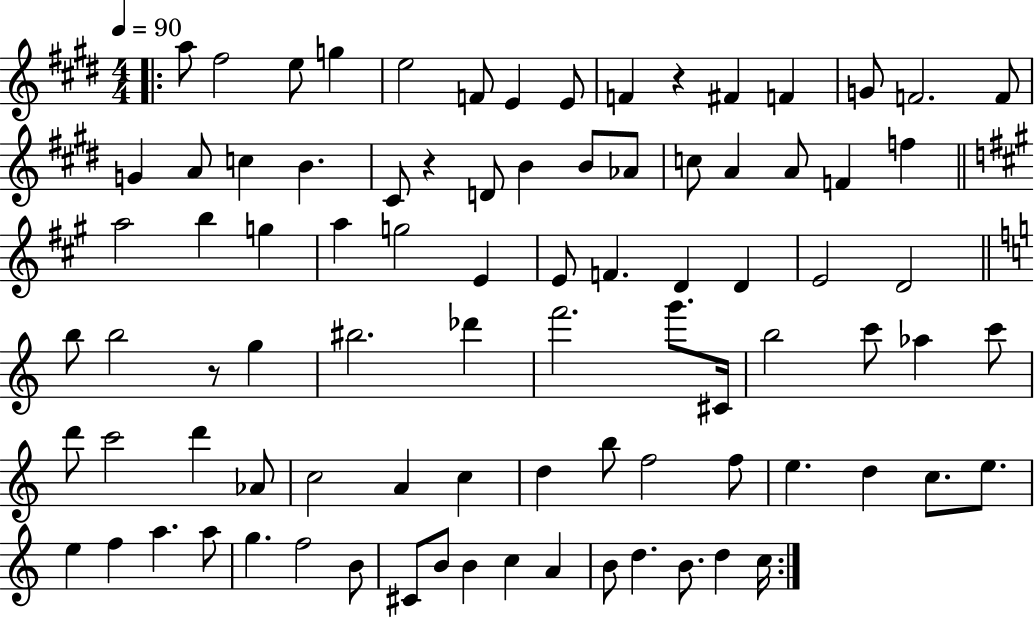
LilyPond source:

{
  \clef treble
  \numericTimeSignature
  \time 4/4
  \key e \major
  \tempo 4 = 90
  \repeat volta 2 { \bar ".|:" a''8 fis''2 e''8 g''4 | e''2 f'8 e'4 e'8 | f'4 r4 fis'4 f'4 | g'8 f'2. f'8 | \break g'4 a'8 c''4 b'4. | cis'8 r4 d'8 b'4 b'8 aes'8 | c''8 a'4 a'8 f'4 f''4 | \bar "||" \break \key a \major a''2 b''4 g''4 | a''4 g''2 e'4 | e'8 f'4. d'4 d'4 | e'2 d'2 | \break \bar "||" \break \key c \major b''8 b''2 r8 g''4 | bis''2. des'''4 | f'''2. g'''8. cis'16 | b''2 c'''8 aes''4 c'''8 | \break d'''8 c'''2 d'''4 aes'8 | c''2 a'4 c''4 | d''4 b''8 f''2 f''8 | e''4. d''4 c''8. e''8. | \break e''4 f''4 a''4. a''8 | g''4. f''2 b'8 | cis'8 b'8 b'4 c''4 a'4 | b'8 d''4. b'8. d''4 c''16 | \break }
}